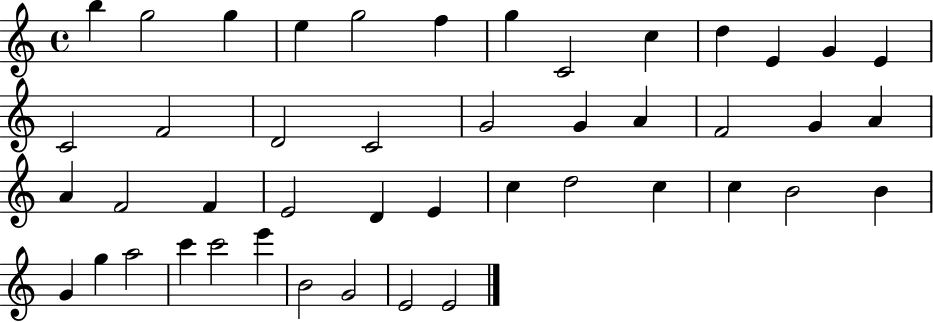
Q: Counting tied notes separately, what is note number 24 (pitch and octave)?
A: A4